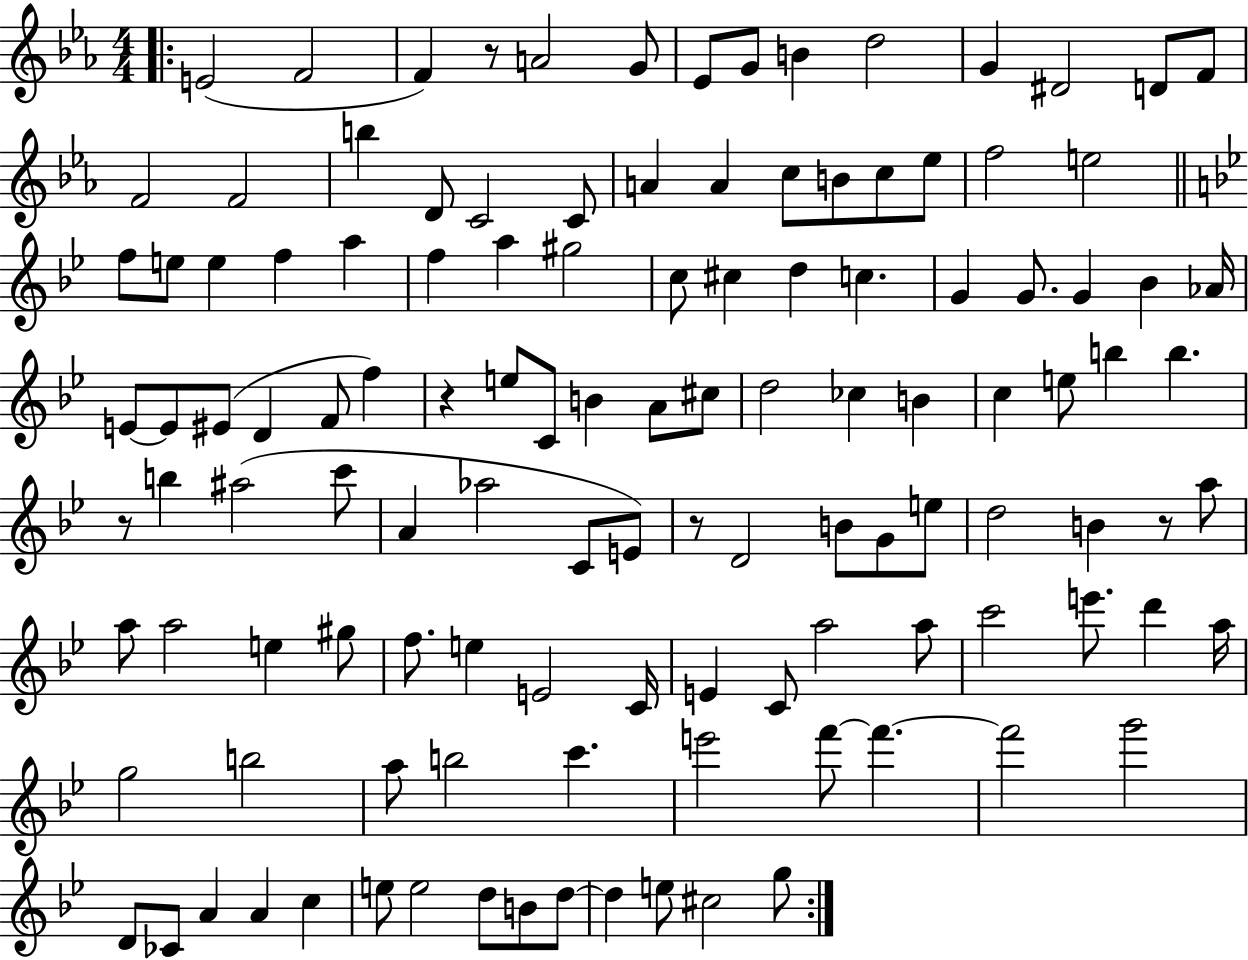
E4/h F4/h F4/q R/e A4/h G4/e Eb4/e G4/e B4/q D5/h G4/q D#4/h D4/e F4/e F4/h F4/h B5/q D4/e C4/h C4/e A4/q A4/q C5/e B4/e C5/e Eb5/e F5/h E5/h F5/e E5/e E5/q F5/q A5/q F5/q A5/q G#5/h C5/e C#5/q D5/q C5/q. G4/q G4/e. G4/q Bb4/q Ab4/s E4/e E4/e E#4/e D4/q F4/e F5/q R/q E5/e C4/e B4/q A4/e C#5/e D5/h Cb5/q B4/q C5/q E5/e B5/q B5/q. R/e B5/q A#5/h C6/e A4/q Ab5/h C4/e E4/e R/e D4/h B4/e G4/e E5/e D5/h B4/q R/e A5/e A5/e A5/h E5/q G#5/e F5/e. E5/q E4/h C4/s E4/q C4/e A5/h A5/e C6/h E6/e. D6/q A5/s G5/h B5/h A5/e B5/h C6/q. E6/h F6/e F6/q. F6/h G6/h D4/e Cb4/e A4/q A4/q C5/q E5/e E5/h D5/e B4/e D5/e D5/q E5/e C#5/h G5/e